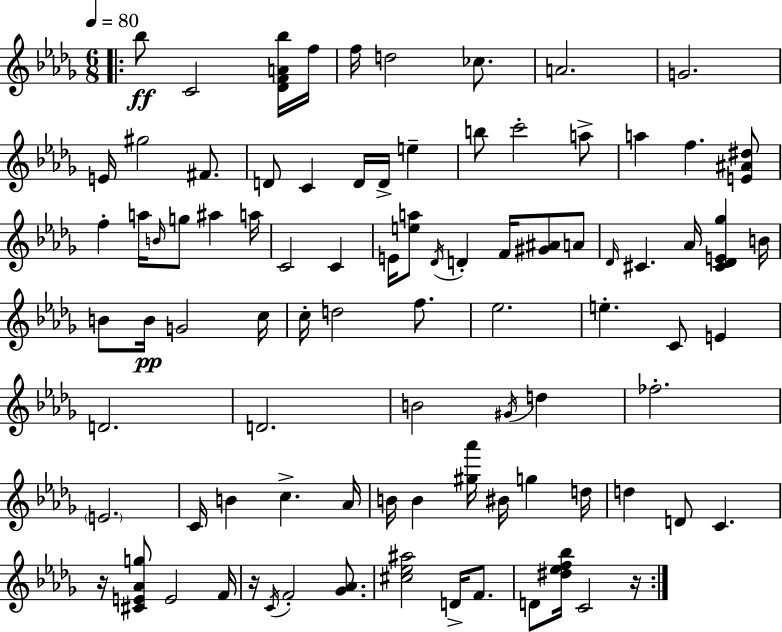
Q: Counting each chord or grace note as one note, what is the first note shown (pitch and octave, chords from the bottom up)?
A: Bb5